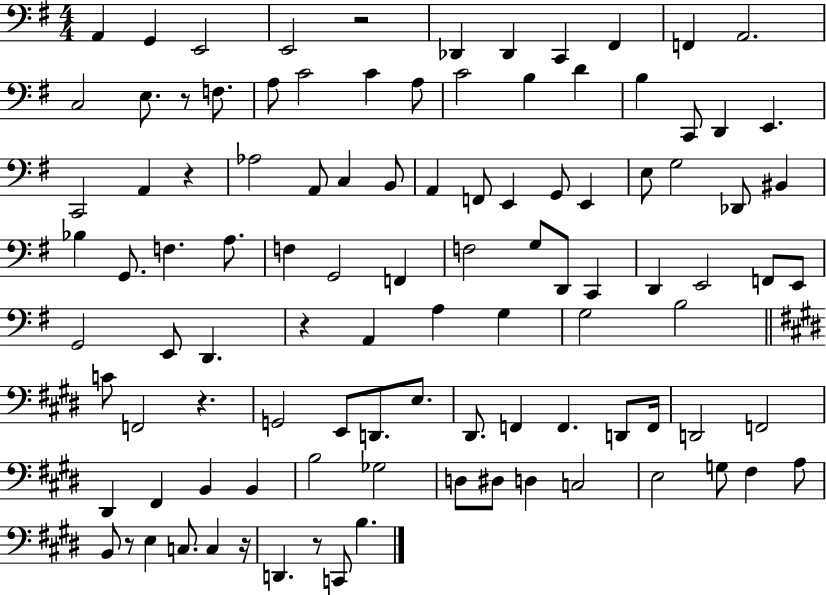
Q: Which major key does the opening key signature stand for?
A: G major